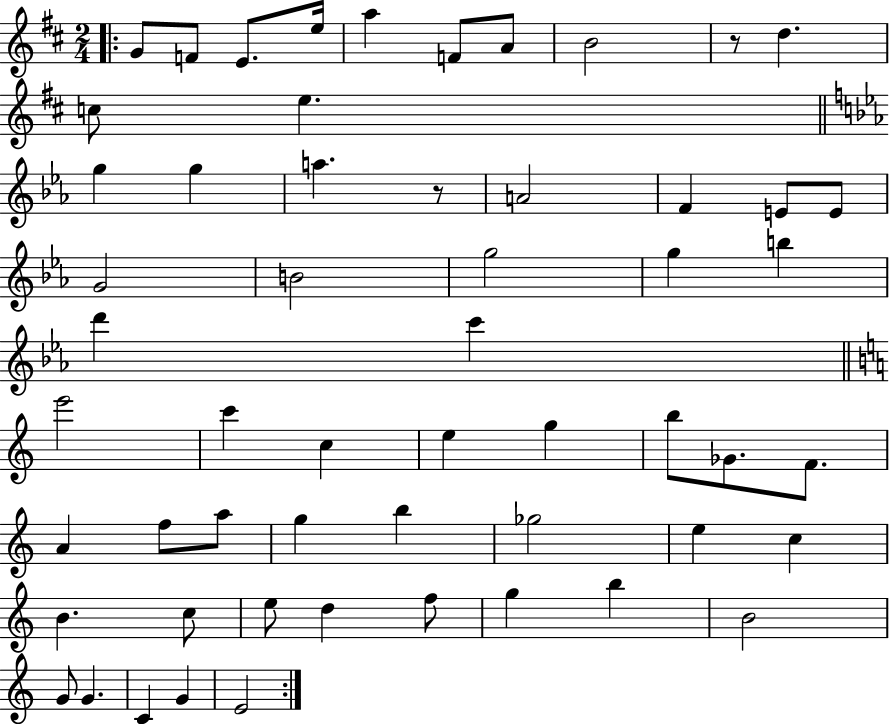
G4/e F4/e E4/e. E5/s A5/q F4/e A4/e B4/h R/e D5/q. C5/e E5/q. G5/q G5/q A5/q. R/e A4/h F4/q E4/e E4/e G4/h B4/h G5/h G5/q B5/q D6/q C6/q E6/h C6/q C5/q E5/q G5/q B5/e Gb4/e. F4/e. A4/q F5/e A5/e G5/q B5/q Gb5/h E5/q C5/q B4/q. C5/e E5/e D5/q F5/e G5/q B5/q B4/h G4/e G4/q. C4/q G4/q E4/h